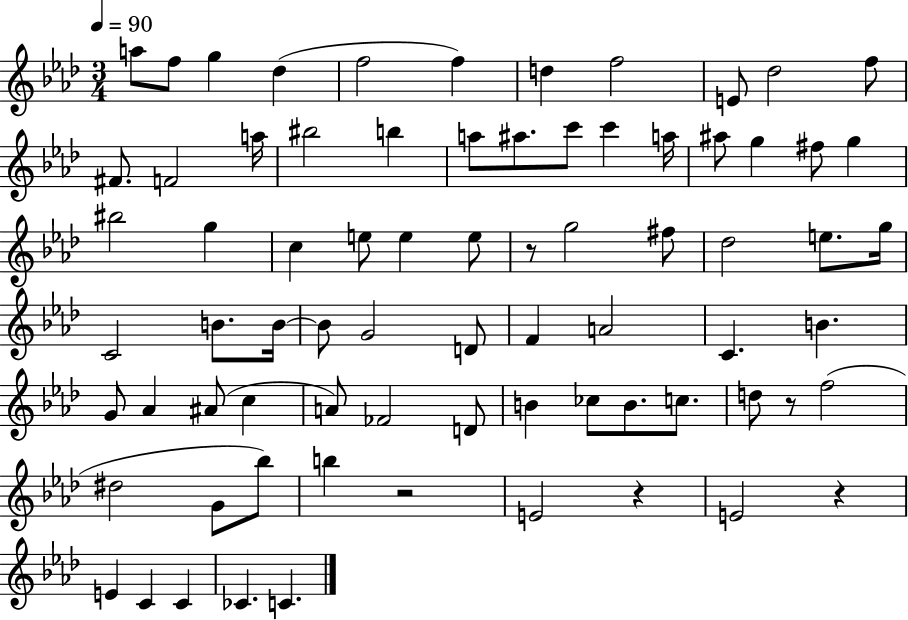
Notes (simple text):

A5/e F5/e G5/q Db5/q F5/h F5/q D5/q F5/h E4/e Db5/h F5/e F#4/e. F4/h A5/s B#5/h B5/q A5/e A#5/e. C6/e C6/q A5/s A#5/e G5/q F#5/e G5/q B#5/h G5/q C5/q E5/e E5/q E5/e R/e G5/h F#5/e Db5/h E5/e. G5/s C4/h B4/e. B4/s B4/e G4/h D4/e F4/q A4/h C4/q. B4/q. G4/e Ab4/q A#4/e C5/q A4/e Fb4/h D4/e B4/q Cb5/e B4/e. C5/e. D5/e R/e F5/h D#5/h G4/e Bb5/e B5/q R/h E4/h R/q E4/h R/q E4/q C4/q C4/q Cb4/q. C4/q.